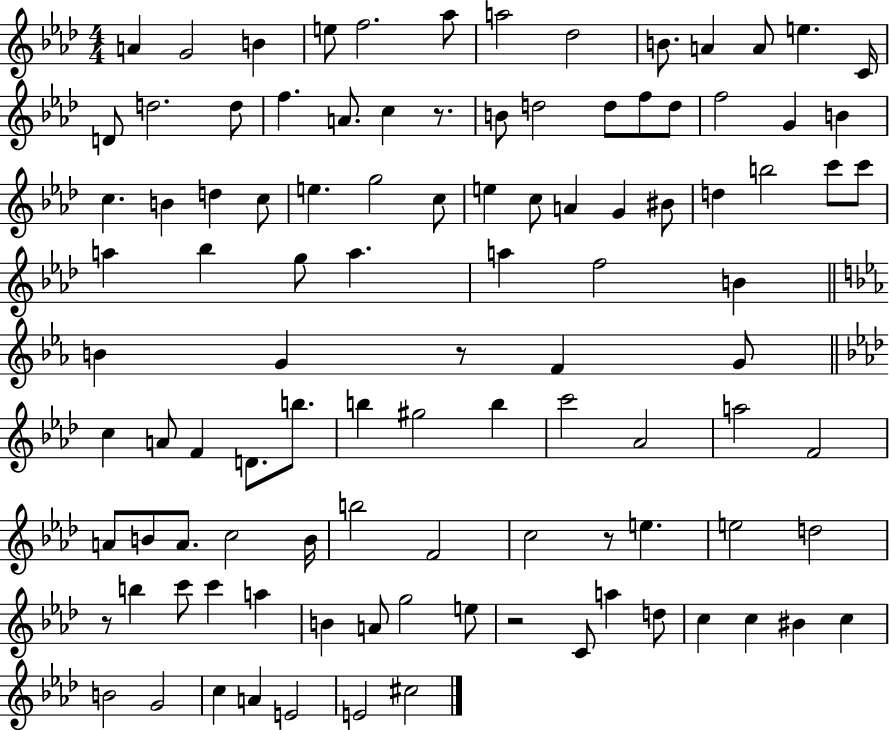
{
  \clef treble
  \numericTimeSignature
  \time 4/4
  \key aes \major
  a'4 g'2 b'4 | e''8 f''2. aes''8 | a''2 des''2 | b'8. a'4 a'8 e''4. c'16 | \break d'8 d''2. d''8 | f''4. a'8. c''4 r8. | b'8 d''2 d''8 f''8 d''8 | f''2 g'4 b'4 | \break c''4. b'4 d''4 c''8 | e''4. g''2 c''8 | e''4 c''8 a'4 g'4 bis'8 | d''4 b''2 c'''8 c'''8 | \break a''4 bes''4 g''8 a''4. | a''4 f''2 b'4 | \bar "||" \break \key ees \major b'4 g'4 r8 f'4 g'8 | \bar "||" \break \key aes \major c''4 a'8 f'4 d'8. b''8. | b''4 gis''2 b''4 | c'''2 aes'2 | a''2 f'2 | \break a'8 b'8 a'8. c''2 b'16 | b''2 f'2 | c''2 r8 e''4. | e''2 d''2 | \break r8 b''4 c'''8 c'''4 a''4 | b'4 a'8 g''2 e''8 | r2 c'8 a''4 d''8 | c''4 c''4 bis'4 c''4 | \break b'2 g'2 | c''4 a'4 e'2 | e'2 cis''2 | \bar "|."
}